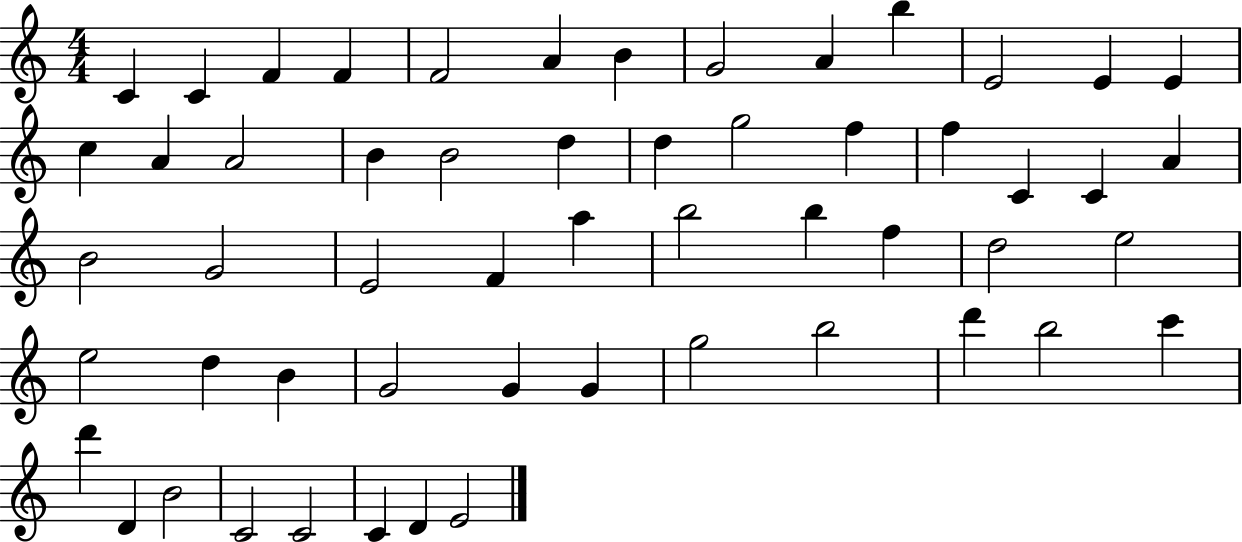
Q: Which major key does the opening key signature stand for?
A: C major